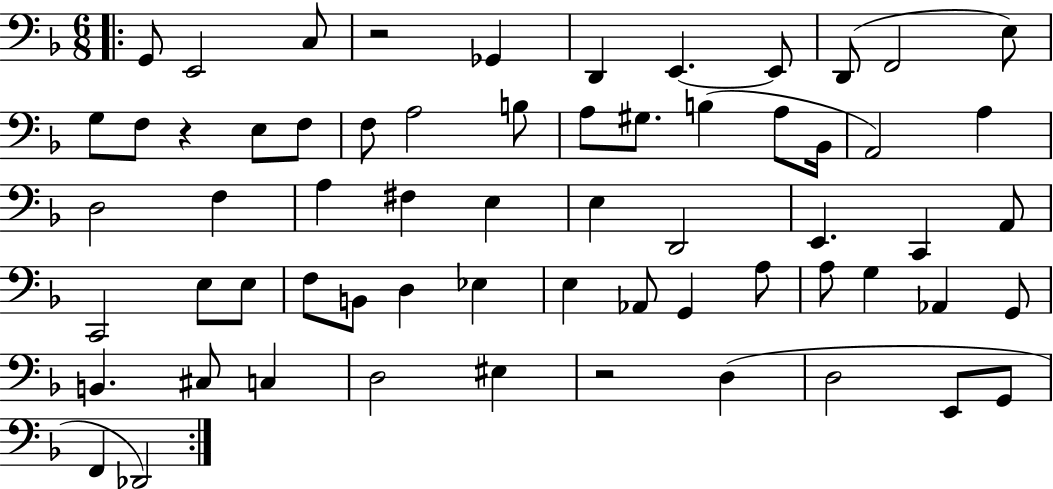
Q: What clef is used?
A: bass